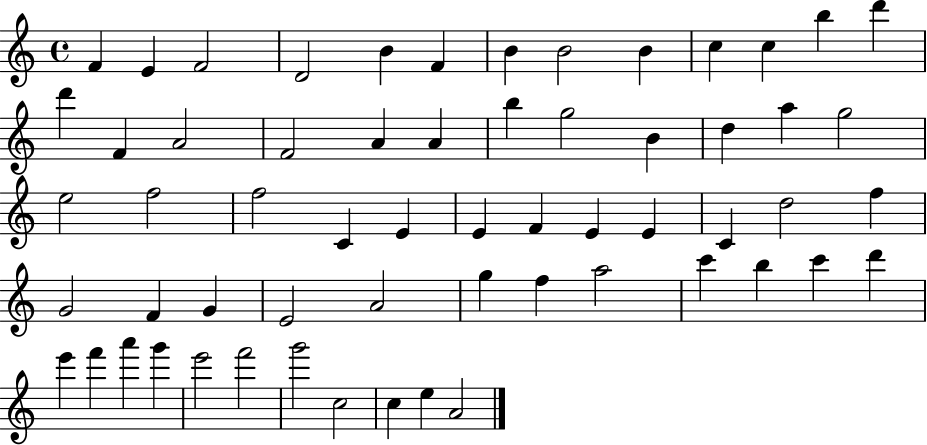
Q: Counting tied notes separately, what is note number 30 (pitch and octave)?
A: E4